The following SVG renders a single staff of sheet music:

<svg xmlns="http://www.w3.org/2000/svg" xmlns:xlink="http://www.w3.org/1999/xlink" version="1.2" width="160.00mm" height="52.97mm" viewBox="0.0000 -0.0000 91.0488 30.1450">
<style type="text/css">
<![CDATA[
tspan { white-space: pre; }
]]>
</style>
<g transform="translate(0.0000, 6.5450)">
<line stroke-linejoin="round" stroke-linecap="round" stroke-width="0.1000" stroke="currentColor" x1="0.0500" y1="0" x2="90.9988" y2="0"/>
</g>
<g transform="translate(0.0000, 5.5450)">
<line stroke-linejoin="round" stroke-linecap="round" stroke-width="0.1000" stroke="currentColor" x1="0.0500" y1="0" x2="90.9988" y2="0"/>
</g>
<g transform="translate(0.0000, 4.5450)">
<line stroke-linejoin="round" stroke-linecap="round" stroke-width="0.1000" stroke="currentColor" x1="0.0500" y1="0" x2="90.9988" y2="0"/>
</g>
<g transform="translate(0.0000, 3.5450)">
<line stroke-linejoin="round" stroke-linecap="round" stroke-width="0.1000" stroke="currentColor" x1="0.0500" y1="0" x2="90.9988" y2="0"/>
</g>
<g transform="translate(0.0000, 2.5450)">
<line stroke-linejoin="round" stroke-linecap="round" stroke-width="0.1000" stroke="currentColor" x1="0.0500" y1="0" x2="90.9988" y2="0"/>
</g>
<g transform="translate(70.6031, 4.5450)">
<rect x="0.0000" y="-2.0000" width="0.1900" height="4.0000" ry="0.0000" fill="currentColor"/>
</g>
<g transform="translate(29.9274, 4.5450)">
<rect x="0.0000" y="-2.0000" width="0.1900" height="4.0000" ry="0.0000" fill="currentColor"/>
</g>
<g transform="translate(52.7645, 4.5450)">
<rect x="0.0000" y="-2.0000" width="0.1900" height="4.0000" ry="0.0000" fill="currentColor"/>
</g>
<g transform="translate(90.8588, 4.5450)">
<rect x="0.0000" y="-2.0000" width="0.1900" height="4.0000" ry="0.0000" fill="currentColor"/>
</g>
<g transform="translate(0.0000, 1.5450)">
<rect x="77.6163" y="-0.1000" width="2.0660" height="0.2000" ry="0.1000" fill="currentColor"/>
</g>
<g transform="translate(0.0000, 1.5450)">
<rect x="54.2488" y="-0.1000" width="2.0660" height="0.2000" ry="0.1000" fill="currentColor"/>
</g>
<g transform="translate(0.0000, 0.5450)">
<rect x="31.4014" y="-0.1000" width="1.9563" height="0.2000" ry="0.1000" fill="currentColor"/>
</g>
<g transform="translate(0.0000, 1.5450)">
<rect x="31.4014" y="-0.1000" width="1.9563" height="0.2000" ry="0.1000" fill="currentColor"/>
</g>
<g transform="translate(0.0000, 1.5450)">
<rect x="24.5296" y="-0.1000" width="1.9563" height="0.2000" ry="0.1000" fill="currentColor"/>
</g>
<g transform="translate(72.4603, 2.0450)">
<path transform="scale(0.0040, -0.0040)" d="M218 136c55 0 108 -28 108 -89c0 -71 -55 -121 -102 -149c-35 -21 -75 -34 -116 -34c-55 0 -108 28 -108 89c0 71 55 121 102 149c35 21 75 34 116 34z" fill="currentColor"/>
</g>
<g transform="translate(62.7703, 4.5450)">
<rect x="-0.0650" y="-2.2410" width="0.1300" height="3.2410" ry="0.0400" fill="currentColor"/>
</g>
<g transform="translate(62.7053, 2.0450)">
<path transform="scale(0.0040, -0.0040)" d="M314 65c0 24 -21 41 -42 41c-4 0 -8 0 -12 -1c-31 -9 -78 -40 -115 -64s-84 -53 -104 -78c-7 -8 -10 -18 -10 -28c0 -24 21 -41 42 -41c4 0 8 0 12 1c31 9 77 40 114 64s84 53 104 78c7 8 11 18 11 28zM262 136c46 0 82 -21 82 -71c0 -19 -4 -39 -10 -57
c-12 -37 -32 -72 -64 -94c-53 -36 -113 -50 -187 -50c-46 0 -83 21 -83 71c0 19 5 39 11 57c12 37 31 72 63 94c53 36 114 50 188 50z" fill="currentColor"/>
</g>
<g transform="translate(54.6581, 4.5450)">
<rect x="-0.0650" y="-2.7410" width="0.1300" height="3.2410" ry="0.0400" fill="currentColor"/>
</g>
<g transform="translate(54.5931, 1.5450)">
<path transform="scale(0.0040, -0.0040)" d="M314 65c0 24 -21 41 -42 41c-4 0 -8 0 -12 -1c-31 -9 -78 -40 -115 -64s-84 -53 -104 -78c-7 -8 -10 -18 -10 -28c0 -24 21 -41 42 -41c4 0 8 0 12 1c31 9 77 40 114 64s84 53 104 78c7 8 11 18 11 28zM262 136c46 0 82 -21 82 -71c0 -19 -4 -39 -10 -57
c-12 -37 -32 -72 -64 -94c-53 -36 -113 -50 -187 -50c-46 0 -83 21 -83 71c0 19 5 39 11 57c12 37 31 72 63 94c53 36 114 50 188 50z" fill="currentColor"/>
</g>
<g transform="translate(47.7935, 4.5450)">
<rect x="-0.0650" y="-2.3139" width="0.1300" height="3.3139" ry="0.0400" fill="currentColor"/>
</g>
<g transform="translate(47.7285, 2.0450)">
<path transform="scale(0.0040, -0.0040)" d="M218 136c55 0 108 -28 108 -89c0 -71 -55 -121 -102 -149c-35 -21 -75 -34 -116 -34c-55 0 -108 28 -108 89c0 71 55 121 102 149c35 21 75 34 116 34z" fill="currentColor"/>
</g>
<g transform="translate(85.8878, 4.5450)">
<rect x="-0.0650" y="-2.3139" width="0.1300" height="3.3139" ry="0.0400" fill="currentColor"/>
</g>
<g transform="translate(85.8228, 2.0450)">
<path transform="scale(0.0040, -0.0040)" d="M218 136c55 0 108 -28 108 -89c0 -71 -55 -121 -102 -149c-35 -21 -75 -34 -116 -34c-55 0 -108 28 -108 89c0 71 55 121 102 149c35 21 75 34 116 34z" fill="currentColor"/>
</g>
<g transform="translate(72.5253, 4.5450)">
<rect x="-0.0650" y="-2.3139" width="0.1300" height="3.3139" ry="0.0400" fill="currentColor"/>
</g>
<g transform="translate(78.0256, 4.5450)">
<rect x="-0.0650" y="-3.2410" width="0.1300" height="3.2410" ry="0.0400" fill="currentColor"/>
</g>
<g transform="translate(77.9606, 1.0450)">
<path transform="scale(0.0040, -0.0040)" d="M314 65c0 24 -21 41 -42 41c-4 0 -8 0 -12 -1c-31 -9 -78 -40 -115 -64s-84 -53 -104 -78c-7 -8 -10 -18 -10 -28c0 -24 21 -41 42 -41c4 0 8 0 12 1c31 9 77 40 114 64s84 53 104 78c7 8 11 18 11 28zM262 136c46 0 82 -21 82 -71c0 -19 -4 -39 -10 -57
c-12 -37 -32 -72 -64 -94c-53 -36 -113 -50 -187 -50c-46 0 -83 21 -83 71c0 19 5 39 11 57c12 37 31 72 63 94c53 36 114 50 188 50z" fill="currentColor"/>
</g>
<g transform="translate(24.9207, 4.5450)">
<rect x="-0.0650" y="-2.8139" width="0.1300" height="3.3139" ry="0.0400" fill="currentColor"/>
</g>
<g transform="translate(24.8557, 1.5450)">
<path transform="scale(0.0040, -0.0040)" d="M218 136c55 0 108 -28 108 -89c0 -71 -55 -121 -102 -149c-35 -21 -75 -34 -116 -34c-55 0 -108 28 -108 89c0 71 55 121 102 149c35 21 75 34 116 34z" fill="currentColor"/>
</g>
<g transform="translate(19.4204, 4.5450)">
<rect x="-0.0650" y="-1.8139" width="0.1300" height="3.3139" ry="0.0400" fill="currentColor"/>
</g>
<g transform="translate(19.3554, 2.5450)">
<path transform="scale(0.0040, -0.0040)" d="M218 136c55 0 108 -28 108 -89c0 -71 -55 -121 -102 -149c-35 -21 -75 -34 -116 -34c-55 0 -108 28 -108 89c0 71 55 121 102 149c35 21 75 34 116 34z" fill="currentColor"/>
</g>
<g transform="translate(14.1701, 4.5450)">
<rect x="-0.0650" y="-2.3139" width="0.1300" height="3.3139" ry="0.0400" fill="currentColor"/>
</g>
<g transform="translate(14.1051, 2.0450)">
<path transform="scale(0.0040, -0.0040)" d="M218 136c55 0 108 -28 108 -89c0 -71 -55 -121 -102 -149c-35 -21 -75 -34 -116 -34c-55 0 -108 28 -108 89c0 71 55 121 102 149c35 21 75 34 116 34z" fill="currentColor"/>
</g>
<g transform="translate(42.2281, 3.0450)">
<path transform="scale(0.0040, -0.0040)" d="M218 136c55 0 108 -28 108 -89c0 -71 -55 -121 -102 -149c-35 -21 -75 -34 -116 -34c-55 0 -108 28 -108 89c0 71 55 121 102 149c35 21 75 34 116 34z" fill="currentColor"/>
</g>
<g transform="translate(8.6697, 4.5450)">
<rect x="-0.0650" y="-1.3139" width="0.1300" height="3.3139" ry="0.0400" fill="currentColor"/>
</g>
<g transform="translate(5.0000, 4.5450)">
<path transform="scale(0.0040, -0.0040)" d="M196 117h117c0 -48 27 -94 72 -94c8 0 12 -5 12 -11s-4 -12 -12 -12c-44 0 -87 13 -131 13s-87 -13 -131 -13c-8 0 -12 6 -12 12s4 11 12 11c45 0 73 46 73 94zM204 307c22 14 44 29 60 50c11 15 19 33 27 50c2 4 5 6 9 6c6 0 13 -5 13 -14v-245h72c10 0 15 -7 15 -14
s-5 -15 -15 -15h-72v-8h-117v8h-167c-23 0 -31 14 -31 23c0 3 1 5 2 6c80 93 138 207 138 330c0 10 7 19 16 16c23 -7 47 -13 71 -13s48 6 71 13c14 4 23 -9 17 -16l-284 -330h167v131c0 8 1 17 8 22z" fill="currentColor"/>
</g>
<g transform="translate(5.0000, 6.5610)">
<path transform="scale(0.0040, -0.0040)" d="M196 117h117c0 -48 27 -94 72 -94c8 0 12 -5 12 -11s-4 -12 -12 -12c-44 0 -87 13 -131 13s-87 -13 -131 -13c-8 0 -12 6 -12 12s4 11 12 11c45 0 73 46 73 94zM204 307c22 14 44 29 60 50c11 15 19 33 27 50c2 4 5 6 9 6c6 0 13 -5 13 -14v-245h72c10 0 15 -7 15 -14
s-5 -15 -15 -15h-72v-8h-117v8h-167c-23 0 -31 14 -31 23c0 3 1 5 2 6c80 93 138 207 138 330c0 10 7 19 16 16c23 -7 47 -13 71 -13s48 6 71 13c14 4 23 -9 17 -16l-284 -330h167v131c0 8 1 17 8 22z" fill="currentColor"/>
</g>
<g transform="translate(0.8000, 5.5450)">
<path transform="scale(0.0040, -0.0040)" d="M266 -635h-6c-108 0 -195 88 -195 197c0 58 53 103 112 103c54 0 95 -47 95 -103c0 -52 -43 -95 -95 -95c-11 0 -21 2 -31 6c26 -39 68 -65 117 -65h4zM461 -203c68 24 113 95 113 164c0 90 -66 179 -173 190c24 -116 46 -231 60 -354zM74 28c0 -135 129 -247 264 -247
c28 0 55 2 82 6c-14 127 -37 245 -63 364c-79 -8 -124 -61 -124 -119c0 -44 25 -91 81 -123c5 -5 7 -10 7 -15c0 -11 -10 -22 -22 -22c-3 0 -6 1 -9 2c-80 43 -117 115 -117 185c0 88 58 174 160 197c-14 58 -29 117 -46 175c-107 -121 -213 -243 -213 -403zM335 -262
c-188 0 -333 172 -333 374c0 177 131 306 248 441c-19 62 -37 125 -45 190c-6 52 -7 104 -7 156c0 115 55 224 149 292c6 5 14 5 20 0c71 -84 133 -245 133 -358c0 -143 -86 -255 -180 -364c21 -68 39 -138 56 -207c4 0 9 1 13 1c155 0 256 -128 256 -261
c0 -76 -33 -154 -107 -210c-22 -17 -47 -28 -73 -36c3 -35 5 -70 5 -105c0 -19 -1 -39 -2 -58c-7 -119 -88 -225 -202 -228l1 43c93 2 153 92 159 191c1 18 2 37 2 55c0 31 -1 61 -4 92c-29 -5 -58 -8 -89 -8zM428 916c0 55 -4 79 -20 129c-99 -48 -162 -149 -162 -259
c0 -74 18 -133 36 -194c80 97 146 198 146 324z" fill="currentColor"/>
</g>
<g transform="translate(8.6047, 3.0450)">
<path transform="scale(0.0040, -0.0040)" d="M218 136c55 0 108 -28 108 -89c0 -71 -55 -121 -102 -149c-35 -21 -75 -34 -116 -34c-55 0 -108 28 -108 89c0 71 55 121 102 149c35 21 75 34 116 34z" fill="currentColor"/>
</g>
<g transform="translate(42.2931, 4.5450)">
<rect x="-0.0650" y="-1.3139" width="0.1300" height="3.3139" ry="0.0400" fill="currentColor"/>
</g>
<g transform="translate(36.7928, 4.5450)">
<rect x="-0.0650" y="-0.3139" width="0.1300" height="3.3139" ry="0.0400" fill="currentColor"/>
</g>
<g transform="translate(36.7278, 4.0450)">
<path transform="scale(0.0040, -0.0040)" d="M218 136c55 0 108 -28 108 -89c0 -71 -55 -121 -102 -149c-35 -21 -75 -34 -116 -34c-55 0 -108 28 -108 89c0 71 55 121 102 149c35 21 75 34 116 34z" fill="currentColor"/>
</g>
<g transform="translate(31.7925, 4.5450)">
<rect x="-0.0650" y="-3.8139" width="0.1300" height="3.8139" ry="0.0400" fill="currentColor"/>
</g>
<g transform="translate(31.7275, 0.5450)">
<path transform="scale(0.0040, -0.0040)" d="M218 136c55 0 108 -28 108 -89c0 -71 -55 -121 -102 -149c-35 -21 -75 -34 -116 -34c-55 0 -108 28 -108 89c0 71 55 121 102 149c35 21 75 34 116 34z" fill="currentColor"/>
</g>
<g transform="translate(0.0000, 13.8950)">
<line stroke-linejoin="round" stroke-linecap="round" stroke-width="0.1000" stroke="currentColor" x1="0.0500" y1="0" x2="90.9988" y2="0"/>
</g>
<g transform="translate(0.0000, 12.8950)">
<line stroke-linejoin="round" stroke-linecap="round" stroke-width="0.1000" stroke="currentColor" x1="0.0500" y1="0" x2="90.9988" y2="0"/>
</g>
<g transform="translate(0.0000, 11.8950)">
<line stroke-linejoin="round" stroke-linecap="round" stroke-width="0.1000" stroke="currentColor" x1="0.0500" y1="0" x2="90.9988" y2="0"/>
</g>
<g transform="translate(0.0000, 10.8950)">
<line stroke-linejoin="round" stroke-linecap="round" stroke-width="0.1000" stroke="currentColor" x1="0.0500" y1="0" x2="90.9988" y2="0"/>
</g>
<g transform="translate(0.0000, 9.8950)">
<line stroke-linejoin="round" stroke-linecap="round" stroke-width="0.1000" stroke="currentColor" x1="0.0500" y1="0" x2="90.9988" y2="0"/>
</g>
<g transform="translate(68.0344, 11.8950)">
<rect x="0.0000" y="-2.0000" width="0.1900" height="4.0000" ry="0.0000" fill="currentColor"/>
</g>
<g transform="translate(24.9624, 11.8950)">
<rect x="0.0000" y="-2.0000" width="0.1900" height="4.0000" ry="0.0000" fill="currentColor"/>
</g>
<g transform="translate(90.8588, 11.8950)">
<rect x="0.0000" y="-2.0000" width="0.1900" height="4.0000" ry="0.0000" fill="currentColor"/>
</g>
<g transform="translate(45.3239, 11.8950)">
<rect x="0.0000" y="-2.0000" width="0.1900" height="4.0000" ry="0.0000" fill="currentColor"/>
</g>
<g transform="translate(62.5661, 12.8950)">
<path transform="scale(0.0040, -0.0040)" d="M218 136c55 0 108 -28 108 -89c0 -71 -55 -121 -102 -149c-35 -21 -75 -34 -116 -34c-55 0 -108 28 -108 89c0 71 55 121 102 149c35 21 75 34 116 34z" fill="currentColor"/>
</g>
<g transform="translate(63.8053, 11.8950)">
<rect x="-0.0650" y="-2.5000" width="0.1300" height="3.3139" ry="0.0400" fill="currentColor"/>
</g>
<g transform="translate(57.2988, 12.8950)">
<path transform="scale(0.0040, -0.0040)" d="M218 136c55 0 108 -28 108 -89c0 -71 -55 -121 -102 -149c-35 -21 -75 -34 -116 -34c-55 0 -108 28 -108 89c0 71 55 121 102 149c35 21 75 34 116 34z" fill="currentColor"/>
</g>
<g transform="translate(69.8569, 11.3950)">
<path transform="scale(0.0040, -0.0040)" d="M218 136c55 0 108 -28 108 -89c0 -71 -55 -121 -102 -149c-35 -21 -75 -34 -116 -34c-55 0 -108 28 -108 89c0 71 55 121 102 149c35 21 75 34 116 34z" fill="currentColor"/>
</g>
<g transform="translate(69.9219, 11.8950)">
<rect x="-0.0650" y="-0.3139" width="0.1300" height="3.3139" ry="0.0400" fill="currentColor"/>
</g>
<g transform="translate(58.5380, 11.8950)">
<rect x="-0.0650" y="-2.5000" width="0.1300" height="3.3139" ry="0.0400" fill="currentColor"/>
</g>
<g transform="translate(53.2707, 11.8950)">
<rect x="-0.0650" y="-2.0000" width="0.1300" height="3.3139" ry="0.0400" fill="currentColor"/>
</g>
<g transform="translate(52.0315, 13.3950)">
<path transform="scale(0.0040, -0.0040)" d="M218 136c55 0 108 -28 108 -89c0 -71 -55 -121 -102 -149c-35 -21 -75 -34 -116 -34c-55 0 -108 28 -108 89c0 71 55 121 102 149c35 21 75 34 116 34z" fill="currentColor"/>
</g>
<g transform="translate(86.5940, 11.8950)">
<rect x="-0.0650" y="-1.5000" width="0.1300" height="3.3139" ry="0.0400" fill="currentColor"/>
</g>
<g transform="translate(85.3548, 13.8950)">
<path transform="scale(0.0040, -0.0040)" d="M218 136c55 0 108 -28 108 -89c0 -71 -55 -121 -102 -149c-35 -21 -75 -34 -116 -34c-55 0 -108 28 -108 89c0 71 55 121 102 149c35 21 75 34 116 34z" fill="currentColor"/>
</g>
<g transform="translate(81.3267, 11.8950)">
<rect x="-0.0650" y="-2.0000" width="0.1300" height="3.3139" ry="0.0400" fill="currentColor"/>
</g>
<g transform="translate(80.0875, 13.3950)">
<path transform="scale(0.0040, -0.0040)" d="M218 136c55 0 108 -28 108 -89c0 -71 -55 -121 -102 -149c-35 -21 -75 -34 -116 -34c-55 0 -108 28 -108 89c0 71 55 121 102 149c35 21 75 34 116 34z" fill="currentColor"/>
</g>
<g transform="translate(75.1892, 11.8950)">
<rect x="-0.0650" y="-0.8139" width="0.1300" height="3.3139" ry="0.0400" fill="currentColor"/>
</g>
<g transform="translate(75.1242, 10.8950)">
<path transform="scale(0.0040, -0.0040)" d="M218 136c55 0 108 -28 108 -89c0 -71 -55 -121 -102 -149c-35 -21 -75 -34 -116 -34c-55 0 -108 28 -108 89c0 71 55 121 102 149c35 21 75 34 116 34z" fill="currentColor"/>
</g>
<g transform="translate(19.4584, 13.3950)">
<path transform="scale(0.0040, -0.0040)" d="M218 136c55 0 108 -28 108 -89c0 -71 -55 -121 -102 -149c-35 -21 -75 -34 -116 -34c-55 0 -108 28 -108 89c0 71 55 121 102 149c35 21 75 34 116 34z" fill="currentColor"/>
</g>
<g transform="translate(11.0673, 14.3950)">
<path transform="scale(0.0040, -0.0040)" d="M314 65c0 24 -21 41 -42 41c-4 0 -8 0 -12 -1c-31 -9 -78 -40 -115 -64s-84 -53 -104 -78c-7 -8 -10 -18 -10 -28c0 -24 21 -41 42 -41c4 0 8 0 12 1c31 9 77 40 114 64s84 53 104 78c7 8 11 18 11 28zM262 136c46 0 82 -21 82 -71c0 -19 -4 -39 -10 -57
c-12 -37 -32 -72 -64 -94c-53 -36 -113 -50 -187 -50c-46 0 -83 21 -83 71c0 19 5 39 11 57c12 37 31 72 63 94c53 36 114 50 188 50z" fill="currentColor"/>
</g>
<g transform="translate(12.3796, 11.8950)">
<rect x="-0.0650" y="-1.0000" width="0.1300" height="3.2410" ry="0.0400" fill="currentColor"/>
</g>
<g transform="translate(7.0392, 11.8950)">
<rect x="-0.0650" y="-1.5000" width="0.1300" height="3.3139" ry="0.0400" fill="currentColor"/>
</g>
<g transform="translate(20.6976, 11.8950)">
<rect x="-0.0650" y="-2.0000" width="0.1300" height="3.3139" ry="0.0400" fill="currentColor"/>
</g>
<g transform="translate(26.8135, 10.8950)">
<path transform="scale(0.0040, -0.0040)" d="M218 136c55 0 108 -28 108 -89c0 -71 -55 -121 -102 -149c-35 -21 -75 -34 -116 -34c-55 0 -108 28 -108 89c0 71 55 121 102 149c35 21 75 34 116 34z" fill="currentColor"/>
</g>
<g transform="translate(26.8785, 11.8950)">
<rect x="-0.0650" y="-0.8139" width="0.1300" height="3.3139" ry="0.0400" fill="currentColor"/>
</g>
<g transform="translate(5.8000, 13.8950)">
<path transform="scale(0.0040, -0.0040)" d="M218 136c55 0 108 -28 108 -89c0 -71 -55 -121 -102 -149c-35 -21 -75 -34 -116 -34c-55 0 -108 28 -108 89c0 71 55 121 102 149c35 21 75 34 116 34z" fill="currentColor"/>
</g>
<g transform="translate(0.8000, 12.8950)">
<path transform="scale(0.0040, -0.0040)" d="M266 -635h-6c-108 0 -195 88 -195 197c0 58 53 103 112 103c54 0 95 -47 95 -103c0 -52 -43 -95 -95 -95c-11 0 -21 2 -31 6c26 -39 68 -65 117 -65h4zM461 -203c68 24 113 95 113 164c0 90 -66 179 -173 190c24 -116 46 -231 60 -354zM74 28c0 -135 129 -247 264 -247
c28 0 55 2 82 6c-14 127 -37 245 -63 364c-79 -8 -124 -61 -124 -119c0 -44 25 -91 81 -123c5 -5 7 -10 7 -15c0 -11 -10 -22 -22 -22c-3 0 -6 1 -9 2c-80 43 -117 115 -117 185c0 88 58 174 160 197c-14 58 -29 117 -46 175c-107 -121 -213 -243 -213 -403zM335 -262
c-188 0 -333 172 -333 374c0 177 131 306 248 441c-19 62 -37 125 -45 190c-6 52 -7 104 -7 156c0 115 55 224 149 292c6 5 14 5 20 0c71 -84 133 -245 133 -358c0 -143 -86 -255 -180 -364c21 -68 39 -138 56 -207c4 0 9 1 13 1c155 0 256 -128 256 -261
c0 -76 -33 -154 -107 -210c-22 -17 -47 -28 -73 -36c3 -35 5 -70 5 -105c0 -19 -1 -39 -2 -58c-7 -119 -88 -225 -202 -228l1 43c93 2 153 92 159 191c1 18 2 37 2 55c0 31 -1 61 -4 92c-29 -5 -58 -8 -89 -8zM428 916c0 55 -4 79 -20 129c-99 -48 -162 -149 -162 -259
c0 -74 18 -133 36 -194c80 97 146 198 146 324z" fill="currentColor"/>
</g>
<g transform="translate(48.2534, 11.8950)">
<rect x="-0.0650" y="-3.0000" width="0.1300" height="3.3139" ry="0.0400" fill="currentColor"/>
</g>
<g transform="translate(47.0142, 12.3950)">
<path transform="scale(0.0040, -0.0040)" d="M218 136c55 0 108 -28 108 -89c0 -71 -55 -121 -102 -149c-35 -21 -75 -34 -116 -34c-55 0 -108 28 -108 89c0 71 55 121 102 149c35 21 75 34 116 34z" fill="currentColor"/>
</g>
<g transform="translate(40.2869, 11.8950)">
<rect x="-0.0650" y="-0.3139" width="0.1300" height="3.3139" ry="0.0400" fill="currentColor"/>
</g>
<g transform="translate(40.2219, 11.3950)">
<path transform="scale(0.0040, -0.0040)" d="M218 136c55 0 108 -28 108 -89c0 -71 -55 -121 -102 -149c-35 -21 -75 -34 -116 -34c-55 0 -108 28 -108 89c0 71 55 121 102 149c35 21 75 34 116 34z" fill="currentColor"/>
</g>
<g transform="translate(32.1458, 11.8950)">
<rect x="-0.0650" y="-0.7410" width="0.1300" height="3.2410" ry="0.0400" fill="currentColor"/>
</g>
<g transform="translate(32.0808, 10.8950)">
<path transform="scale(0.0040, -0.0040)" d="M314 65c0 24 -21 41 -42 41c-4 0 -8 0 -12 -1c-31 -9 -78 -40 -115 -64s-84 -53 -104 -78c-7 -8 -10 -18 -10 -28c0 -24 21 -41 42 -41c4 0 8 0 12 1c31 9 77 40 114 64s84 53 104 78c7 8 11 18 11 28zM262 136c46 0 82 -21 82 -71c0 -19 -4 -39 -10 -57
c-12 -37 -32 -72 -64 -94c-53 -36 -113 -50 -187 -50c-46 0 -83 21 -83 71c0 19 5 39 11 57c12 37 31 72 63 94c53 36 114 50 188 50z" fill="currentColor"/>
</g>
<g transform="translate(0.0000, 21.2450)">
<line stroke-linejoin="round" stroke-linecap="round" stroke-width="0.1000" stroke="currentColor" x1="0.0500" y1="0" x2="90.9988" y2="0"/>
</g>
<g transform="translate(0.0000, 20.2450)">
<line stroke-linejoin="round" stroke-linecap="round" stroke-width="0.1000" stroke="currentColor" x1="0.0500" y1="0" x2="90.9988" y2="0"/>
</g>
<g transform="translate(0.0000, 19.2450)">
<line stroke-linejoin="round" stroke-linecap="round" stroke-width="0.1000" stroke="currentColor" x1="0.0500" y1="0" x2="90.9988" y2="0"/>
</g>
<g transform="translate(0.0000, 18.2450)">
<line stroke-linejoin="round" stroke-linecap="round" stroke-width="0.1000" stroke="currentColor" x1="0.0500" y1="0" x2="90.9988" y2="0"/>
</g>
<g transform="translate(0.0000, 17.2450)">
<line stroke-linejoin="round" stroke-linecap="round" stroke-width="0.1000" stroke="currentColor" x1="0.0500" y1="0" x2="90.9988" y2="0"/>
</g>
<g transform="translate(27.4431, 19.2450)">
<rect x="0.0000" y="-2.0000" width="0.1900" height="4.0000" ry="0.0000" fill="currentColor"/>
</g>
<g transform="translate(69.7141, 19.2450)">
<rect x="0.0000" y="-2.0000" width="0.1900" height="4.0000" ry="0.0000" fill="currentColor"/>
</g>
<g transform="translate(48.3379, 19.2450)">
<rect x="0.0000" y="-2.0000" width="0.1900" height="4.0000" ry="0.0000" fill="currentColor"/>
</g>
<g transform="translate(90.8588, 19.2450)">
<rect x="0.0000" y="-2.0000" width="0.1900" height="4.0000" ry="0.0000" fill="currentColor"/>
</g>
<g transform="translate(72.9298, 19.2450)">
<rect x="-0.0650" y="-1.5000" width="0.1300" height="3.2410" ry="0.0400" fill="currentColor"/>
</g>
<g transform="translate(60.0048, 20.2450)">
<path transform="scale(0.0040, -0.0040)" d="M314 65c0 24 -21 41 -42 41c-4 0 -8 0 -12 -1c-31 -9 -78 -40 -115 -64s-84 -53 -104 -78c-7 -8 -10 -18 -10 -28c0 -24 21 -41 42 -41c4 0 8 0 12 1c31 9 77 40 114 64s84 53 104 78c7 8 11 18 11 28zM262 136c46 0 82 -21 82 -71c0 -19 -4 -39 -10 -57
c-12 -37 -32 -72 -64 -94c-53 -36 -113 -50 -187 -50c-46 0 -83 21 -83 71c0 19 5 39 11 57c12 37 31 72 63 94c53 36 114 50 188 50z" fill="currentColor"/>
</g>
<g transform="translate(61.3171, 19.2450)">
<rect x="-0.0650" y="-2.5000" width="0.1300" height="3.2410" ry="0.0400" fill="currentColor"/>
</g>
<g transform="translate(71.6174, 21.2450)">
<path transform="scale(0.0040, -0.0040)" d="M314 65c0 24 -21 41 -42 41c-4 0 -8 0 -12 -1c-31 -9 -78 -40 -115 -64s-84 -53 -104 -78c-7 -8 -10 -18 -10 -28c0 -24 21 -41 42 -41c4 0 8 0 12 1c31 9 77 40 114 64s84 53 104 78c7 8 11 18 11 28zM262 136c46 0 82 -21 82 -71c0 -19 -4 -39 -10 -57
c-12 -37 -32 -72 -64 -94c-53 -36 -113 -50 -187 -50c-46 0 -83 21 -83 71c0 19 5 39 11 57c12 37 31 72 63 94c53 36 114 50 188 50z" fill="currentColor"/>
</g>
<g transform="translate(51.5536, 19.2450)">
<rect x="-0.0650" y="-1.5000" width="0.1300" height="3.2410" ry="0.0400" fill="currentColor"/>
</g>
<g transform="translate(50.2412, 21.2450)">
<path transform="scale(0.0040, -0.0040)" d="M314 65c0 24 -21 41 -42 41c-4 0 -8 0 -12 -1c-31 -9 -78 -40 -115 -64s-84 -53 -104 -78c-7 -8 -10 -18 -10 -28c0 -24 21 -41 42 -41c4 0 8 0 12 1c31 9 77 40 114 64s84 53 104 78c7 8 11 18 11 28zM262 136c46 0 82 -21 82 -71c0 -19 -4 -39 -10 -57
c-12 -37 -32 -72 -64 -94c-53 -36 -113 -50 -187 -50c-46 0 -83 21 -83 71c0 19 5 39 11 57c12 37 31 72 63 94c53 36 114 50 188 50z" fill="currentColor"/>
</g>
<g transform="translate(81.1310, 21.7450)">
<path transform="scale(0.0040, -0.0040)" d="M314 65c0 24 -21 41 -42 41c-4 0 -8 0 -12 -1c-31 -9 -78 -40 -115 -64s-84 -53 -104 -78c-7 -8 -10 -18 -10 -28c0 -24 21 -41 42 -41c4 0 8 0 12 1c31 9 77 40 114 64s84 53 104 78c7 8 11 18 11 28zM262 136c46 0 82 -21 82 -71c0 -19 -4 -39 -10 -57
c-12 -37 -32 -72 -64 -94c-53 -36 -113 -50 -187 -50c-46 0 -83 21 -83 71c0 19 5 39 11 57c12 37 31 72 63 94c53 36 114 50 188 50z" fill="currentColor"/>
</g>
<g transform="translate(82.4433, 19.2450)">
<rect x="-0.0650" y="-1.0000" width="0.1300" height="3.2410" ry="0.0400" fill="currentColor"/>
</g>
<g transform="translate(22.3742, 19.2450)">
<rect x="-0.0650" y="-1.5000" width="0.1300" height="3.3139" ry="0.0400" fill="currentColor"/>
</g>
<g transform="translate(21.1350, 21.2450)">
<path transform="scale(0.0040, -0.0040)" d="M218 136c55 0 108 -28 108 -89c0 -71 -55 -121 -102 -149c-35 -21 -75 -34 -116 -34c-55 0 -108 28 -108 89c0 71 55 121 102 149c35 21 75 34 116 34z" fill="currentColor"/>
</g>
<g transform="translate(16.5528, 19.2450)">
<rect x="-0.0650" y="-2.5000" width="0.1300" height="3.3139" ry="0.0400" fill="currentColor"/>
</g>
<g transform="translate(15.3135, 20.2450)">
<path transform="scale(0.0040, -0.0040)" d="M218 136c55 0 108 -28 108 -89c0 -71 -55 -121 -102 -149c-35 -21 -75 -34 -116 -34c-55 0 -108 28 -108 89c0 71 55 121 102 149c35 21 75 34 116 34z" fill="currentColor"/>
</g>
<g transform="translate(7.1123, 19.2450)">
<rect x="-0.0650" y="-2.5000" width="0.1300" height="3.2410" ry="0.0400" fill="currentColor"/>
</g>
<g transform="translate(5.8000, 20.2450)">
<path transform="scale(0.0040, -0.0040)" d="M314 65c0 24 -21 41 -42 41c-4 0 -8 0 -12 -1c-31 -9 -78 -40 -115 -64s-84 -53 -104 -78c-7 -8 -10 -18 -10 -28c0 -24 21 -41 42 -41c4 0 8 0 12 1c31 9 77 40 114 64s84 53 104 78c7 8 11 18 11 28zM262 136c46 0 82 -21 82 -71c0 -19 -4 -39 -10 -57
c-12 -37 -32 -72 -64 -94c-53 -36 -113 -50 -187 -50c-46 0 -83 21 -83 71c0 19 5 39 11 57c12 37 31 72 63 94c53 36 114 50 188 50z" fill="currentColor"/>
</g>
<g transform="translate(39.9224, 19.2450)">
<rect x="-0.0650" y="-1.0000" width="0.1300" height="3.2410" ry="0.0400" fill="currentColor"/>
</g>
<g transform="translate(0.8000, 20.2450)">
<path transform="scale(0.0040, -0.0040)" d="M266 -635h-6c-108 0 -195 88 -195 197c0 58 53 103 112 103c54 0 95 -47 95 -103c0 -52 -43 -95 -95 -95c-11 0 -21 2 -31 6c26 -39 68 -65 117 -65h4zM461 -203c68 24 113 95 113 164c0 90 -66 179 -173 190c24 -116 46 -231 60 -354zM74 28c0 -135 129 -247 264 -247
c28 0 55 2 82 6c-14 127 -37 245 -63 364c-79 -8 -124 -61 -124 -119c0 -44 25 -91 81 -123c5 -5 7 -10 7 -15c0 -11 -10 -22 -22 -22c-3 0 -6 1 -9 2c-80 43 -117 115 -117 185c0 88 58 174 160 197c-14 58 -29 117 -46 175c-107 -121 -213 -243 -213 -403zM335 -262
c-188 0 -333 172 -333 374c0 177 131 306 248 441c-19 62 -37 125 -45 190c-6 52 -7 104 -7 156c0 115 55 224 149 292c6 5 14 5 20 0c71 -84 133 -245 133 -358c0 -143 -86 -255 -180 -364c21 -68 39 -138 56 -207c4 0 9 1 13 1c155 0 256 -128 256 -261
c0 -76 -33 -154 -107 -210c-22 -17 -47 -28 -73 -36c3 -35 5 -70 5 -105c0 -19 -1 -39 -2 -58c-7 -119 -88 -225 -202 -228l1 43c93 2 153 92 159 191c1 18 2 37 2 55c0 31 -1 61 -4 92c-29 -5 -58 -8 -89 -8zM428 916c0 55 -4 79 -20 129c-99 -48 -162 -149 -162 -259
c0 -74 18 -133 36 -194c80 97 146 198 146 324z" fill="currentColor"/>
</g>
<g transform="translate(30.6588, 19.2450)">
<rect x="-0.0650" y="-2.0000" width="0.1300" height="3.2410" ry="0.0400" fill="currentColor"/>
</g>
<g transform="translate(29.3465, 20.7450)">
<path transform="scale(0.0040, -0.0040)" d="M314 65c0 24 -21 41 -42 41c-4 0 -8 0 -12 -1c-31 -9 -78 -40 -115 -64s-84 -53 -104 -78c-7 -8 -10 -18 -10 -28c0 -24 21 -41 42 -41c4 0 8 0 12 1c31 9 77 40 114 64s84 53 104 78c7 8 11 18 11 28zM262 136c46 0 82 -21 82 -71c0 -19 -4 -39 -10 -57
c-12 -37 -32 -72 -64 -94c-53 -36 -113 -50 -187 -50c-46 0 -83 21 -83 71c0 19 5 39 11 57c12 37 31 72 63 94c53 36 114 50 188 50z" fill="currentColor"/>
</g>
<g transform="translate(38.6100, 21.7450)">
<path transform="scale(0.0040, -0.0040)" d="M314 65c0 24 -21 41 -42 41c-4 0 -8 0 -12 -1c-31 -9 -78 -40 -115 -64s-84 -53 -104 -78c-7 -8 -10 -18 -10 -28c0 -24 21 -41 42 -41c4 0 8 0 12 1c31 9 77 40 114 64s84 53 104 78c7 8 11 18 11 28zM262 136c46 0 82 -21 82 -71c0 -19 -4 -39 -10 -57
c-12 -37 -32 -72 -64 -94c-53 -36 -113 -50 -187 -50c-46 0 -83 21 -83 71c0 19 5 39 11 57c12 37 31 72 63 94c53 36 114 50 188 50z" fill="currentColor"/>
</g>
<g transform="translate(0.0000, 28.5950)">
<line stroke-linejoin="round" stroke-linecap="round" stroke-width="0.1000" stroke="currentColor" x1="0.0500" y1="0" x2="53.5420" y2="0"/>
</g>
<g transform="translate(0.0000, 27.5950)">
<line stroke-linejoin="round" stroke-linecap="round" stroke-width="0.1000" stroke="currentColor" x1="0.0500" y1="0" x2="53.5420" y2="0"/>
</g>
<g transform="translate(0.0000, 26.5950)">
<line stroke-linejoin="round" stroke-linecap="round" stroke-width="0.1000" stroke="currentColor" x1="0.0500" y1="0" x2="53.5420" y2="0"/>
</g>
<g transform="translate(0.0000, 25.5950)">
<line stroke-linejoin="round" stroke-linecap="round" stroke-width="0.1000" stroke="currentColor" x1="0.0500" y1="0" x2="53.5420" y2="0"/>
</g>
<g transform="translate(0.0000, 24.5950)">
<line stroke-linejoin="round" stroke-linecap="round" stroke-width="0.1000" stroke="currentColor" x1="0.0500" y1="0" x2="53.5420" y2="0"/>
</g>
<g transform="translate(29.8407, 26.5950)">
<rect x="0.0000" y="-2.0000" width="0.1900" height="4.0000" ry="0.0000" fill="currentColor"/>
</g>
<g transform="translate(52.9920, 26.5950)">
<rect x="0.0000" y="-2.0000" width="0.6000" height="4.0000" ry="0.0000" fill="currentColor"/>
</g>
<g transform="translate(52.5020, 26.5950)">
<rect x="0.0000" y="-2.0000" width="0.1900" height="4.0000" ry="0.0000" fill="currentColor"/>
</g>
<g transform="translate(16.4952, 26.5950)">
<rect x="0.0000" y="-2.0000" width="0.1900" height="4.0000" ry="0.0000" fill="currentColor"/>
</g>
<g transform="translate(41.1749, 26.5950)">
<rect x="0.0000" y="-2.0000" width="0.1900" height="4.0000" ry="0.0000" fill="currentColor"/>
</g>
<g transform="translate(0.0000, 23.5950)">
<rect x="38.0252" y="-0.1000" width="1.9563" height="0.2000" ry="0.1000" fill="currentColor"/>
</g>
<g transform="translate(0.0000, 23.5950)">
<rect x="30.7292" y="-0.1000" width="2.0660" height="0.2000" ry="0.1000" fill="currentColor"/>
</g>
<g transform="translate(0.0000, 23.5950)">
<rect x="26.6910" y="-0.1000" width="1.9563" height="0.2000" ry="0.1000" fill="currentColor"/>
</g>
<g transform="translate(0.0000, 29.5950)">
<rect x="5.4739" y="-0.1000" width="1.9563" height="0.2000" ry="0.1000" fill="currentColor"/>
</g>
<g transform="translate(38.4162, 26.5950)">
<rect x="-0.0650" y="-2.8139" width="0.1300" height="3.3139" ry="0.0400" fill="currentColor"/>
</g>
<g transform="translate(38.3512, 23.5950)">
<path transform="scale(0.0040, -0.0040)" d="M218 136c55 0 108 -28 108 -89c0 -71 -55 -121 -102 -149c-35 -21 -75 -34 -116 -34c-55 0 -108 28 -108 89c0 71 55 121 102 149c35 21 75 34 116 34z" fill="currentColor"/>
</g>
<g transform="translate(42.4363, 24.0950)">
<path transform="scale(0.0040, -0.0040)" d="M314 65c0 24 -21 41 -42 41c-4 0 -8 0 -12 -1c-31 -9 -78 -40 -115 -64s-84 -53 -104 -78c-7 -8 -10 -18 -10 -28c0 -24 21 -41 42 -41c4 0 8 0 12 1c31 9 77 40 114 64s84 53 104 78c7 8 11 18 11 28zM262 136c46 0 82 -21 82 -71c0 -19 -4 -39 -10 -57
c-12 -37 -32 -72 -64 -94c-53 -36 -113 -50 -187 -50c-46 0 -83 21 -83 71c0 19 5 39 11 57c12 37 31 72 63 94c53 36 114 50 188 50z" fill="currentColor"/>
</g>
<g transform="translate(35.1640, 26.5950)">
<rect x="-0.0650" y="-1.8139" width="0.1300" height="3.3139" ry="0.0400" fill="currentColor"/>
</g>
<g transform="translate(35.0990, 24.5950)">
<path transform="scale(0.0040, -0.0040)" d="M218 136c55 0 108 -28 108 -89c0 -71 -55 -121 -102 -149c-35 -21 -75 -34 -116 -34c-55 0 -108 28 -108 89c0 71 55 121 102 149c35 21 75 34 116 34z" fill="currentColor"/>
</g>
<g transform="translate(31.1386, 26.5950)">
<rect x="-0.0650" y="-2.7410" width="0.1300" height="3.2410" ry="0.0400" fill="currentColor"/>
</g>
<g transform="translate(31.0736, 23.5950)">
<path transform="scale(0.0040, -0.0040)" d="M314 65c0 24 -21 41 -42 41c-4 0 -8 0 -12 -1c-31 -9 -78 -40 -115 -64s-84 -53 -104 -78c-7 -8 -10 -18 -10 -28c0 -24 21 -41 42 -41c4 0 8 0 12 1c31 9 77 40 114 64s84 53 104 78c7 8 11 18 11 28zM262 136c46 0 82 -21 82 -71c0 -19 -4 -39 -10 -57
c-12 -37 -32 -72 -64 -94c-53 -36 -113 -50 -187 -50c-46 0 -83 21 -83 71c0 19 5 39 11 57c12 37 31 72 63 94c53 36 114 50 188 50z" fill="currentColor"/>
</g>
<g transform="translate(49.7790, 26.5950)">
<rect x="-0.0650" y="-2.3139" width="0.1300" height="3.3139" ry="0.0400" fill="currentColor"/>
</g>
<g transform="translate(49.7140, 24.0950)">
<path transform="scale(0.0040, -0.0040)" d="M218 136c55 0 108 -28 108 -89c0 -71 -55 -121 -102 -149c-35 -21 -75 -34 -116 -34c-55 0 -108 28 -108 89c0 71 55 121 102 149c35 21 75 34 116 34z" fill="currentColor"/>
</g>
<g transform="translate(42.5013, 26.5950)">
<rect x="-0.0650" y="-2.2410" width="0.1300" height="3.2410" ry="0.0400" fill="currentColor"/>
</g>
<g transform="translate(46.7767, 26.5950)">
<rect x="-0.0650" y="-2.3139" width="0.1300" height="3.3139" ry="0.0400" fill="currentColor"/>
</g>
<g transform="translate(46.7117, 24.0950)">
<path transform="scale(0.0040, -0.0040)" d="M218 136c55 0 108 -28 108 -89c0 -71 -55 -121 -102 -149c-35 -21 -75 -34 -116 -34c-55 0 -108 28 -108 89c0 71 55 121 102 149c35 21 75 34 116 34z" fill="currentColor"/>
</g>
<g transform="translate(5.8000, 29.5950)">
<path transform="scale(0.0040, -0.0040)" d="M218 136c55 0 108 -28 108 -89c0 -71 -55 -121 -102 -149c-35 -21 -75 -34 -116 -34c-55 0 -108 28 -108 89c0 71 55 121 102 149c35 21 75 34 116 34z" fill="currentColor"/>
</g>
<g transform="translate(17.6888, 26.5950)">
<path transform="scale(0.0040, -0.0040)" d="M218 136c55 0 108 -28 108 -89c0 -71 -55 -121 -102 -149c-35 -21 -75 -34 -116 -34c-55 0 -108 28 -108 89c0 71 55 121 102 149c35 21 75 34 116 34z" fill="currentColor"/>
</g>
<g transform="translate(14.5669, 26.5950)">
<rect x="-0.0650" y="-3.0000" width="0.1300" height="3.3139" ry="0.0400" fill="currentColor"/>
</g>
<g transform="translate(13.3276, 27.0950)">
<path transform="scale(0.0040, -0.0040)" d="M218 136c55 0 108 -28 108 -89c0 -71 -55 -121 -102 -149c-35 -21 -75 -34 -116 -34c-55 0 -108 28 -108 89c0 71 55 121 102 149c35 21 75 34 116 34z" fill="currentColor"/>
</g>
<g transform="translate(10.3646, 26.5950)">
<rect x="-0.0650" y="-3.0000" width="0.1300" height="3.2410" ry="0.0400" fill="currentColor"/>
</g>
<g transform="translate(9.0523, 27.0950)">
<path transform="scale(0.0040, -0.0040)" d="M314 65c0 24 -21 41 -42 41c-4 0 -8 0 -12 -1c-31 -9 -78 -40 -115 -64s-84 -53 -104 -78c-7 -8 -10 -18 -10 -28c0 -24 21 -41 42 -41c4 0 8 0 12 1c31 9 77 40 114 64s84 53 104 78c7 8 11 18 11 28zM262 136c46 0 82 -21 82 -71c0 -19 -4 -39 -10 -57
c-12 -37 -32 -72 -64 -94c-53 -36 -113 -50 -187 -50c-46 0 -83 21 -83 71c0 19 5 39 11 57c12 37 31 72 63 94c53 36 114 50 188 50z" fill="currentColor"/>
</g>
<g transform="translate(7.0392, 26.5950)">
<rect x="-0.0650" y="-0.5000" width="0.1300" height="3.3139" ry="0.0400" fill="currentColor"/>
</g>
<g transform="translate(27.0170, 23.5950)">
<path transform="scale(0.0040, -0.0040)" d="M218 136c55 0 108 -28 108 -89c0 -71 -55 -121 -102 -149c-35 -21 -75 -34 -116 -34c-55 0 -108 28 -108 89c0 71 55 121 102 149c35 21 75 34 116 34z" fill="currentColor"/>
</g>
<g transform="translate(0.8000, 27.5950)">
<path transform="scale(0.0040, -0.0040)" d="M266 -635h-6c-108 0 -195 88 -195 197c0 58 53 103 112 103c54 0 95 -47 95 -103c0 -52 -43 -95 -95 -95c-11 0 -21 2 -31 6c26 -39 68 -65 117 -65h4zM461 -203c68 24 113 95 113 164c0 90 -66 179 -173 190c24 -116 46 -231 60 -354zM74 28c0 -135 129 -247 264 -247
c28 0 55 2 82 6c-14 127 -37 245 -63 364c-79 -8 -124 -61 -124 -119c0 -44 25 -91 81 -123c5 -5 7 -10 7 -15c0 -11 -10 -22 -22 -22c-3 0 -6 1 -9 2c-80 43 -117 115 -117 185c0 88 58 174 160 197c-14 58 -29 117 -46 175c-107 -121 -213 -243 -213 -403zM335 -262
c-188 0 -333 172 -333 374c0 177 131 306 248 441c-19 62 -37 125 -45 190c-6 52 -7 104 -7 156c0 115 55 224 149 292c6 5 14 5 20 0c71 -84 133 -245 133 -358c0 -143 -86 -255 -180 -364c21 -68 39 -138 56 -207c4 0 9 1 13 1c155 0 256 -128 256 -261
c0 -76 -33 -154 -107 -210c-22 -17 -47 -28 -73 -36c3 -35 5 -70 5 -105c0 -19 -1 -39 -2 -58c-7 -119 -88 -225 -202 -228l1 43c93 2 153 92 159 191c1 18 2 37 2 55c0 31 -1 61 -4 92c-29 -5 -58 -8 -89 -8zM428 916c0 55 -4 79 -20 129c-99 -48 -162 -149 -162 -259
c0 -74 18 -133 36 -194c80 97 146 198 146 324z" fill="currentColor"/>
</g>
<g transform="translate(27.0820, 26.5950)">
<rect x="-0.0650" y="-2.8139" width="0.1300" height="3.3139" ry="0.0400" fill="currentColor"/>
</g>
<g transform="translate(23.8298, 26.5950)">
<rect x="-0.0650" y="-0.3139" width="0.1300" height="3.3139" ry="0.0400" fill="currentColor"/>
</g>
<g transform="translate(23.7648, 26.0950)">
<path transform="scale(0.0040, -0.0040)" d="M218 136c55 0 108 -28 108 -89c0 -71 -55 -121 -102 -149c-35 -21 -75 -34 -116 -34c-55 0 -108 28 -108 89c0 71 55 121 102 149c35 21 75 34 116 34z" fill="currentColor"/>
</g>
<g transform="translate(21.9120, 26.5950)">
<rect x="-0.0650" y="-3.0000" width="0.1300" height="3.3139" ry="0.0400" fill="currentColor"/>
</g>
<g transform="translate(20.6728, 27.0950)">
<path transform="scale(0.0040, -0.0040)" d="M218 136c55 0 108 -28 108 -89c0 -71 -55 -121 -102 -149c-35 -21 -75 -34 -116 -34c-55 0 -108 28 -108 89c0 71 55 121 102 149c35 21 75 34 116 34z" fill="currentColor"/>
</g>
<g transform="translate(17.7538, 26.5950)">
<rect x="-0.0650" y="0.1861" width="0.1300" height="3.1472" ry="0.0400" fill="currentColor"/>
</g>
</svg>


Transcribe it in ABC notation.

X:1
T:
M:4/4
L:1/8
K:C
e2 g2 f2 a2 | c'2 c2 e2 g2 | a4 g4 | g2 b4 g2 |
E2 D4 F2 | d2 d4 c2 | A2 F2 G2 G2 | c2 d2 F2 E2 |
G4 G2 E2 | F4 D4 | E4 G4 | E4 D4 |
C2 A4 A2 | B2 A2 c2 a2 | a4 f2 a2 | g4 g2 g2 |]